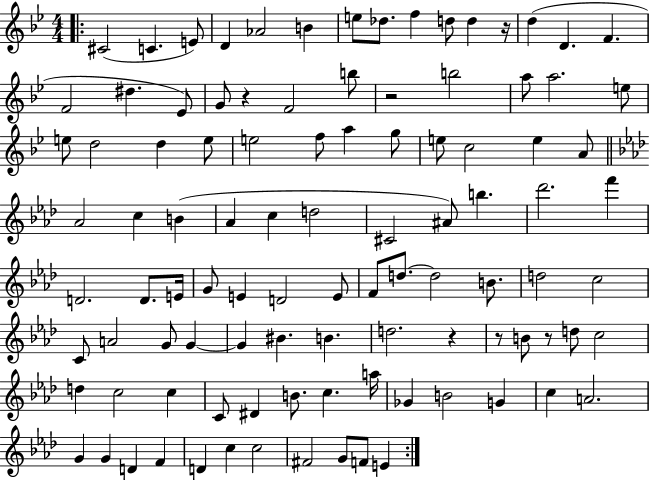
{
  \clef treble
  \numericTimeSignature
  \time 4/4
  \key bes \major
  \repeat volta 2 { \bar ".|:" cis'2( c'4. e'8) | d'4 aes'2 b'4 | e''8 des''8. f''4 d''8 d''4 r16 | d''4( d'4. f'4. | \break f'2 dis''4. ees'8) | g'8 r4 f'2 b''8 | r2 b''2 | a''8 a''2. e''8 | \break e''8 d''2 d''4 e''8 | e''2 f''8 a''4 g''8 | e''8 c''2 e''4 a'8 | \bar "||" \break \key aes \major aes'2 c''4 b'4( | aes'4 c''4 d''2 | cis'2 ais'8) b''4. | des'''2. f'''4 | \break d'2. d'8. e'16 | g'8 e'4 d'2 e'8 | f'8 d''8.~ d''2 b'8. | d''2 c''2 | \break c'8 a'2 g'8 g'4~ | g'4 bis'4. b'4. | d''2. r4 | r8 b'8 r8 d''8 c''2 | \break d''4 c''2 c''4 | c'8 dis'4 b'8. c''4. a''16 | ges'4 b'2 g'4 | c''4 a'2. | \break g'4 g'4 d'4 f'4 | d'4 c''4 c''2 | fis'2 g'8 f'8 e'4 | }
}